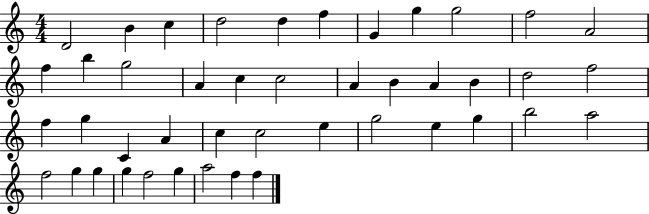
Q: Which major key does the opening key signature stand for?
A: C major